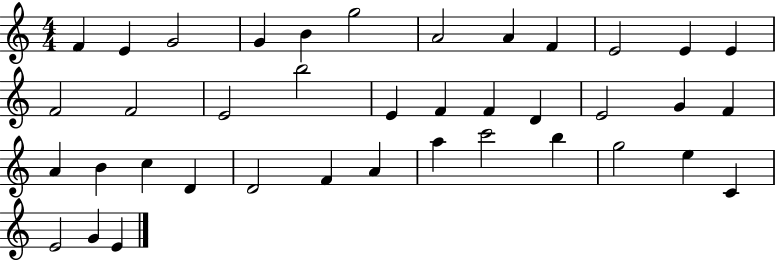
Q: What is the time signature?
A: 4/4